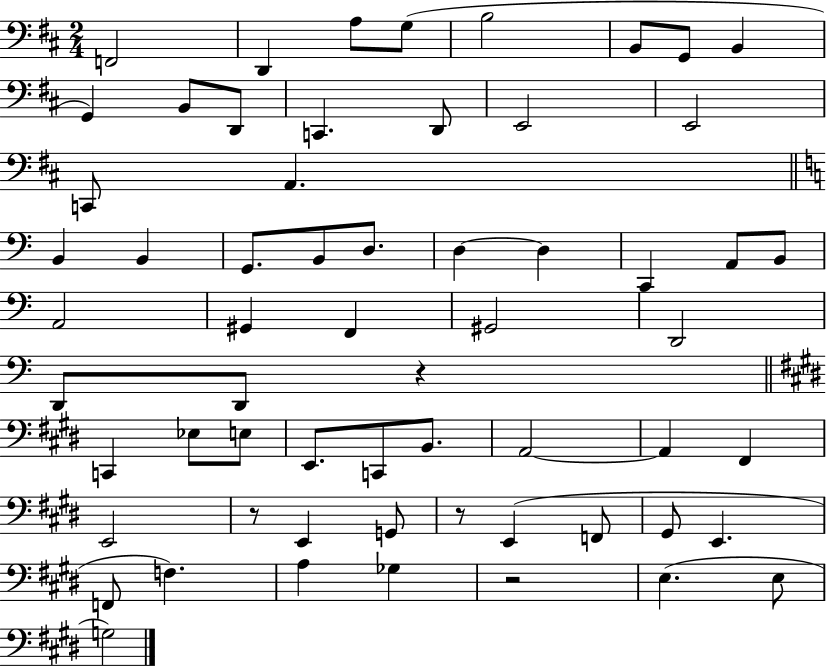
{
  \clef bass
  \numericTimeSignature
  \time 2/4
  \key d \major
  f,2 | d,4 a8 g8( | b2 | b,8 g,8 b,4 | \break g,4) b,8 d,8 | c,4. d,8 | e,2 | e,2 | \break c,8 a,4. | \bar "||" \break \key c \major b,4 b,4 | g,8. b,8 d8. | d4~ d4 | c,4 a,8 b,8 | \break a,2 | gis,4 f,4 | gis,2 | d,2 | \break d,8 d,8 r4 | \bar "||" \break \key e \major c,4 ees8 e8 | e,8. c,8 b,8. | a,2~ | a,4 fis,4 | \break e,2 | r8 e,4 g,8 | r8 e,4( f,8 | gis,8 e,4. | \break f,8 f4.) | a4 ges4 | r2 | e4.( e8 | \break g2) | \bar "|."
}